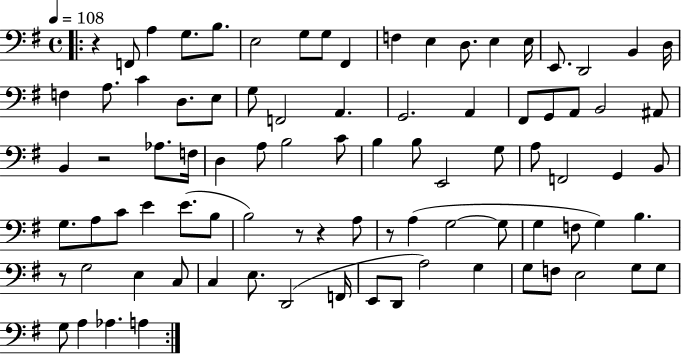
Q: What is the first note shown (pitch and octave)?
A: F2